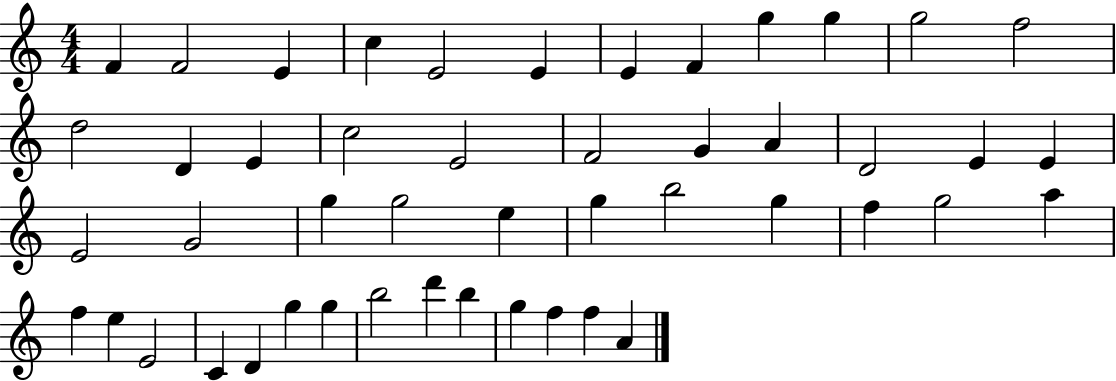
F4/q F4/h E4/q C5/q E4/h E4/q E4/q F4/q G5/q G5/q G5/h F5/h D5/h D4/q E4/q C5/h E4/h F4/h G4/q A4/q D4/h E4/q E4/q E4/h G4/h G5/q G5/h E5/q G5/q B5/h G5/q F5/q G5/h A5/q F5/q E5/q E4/h C4/q D4/q G5/q G5/q B5/h D6/q B5/q G5/q F5/q F5/q A4/q